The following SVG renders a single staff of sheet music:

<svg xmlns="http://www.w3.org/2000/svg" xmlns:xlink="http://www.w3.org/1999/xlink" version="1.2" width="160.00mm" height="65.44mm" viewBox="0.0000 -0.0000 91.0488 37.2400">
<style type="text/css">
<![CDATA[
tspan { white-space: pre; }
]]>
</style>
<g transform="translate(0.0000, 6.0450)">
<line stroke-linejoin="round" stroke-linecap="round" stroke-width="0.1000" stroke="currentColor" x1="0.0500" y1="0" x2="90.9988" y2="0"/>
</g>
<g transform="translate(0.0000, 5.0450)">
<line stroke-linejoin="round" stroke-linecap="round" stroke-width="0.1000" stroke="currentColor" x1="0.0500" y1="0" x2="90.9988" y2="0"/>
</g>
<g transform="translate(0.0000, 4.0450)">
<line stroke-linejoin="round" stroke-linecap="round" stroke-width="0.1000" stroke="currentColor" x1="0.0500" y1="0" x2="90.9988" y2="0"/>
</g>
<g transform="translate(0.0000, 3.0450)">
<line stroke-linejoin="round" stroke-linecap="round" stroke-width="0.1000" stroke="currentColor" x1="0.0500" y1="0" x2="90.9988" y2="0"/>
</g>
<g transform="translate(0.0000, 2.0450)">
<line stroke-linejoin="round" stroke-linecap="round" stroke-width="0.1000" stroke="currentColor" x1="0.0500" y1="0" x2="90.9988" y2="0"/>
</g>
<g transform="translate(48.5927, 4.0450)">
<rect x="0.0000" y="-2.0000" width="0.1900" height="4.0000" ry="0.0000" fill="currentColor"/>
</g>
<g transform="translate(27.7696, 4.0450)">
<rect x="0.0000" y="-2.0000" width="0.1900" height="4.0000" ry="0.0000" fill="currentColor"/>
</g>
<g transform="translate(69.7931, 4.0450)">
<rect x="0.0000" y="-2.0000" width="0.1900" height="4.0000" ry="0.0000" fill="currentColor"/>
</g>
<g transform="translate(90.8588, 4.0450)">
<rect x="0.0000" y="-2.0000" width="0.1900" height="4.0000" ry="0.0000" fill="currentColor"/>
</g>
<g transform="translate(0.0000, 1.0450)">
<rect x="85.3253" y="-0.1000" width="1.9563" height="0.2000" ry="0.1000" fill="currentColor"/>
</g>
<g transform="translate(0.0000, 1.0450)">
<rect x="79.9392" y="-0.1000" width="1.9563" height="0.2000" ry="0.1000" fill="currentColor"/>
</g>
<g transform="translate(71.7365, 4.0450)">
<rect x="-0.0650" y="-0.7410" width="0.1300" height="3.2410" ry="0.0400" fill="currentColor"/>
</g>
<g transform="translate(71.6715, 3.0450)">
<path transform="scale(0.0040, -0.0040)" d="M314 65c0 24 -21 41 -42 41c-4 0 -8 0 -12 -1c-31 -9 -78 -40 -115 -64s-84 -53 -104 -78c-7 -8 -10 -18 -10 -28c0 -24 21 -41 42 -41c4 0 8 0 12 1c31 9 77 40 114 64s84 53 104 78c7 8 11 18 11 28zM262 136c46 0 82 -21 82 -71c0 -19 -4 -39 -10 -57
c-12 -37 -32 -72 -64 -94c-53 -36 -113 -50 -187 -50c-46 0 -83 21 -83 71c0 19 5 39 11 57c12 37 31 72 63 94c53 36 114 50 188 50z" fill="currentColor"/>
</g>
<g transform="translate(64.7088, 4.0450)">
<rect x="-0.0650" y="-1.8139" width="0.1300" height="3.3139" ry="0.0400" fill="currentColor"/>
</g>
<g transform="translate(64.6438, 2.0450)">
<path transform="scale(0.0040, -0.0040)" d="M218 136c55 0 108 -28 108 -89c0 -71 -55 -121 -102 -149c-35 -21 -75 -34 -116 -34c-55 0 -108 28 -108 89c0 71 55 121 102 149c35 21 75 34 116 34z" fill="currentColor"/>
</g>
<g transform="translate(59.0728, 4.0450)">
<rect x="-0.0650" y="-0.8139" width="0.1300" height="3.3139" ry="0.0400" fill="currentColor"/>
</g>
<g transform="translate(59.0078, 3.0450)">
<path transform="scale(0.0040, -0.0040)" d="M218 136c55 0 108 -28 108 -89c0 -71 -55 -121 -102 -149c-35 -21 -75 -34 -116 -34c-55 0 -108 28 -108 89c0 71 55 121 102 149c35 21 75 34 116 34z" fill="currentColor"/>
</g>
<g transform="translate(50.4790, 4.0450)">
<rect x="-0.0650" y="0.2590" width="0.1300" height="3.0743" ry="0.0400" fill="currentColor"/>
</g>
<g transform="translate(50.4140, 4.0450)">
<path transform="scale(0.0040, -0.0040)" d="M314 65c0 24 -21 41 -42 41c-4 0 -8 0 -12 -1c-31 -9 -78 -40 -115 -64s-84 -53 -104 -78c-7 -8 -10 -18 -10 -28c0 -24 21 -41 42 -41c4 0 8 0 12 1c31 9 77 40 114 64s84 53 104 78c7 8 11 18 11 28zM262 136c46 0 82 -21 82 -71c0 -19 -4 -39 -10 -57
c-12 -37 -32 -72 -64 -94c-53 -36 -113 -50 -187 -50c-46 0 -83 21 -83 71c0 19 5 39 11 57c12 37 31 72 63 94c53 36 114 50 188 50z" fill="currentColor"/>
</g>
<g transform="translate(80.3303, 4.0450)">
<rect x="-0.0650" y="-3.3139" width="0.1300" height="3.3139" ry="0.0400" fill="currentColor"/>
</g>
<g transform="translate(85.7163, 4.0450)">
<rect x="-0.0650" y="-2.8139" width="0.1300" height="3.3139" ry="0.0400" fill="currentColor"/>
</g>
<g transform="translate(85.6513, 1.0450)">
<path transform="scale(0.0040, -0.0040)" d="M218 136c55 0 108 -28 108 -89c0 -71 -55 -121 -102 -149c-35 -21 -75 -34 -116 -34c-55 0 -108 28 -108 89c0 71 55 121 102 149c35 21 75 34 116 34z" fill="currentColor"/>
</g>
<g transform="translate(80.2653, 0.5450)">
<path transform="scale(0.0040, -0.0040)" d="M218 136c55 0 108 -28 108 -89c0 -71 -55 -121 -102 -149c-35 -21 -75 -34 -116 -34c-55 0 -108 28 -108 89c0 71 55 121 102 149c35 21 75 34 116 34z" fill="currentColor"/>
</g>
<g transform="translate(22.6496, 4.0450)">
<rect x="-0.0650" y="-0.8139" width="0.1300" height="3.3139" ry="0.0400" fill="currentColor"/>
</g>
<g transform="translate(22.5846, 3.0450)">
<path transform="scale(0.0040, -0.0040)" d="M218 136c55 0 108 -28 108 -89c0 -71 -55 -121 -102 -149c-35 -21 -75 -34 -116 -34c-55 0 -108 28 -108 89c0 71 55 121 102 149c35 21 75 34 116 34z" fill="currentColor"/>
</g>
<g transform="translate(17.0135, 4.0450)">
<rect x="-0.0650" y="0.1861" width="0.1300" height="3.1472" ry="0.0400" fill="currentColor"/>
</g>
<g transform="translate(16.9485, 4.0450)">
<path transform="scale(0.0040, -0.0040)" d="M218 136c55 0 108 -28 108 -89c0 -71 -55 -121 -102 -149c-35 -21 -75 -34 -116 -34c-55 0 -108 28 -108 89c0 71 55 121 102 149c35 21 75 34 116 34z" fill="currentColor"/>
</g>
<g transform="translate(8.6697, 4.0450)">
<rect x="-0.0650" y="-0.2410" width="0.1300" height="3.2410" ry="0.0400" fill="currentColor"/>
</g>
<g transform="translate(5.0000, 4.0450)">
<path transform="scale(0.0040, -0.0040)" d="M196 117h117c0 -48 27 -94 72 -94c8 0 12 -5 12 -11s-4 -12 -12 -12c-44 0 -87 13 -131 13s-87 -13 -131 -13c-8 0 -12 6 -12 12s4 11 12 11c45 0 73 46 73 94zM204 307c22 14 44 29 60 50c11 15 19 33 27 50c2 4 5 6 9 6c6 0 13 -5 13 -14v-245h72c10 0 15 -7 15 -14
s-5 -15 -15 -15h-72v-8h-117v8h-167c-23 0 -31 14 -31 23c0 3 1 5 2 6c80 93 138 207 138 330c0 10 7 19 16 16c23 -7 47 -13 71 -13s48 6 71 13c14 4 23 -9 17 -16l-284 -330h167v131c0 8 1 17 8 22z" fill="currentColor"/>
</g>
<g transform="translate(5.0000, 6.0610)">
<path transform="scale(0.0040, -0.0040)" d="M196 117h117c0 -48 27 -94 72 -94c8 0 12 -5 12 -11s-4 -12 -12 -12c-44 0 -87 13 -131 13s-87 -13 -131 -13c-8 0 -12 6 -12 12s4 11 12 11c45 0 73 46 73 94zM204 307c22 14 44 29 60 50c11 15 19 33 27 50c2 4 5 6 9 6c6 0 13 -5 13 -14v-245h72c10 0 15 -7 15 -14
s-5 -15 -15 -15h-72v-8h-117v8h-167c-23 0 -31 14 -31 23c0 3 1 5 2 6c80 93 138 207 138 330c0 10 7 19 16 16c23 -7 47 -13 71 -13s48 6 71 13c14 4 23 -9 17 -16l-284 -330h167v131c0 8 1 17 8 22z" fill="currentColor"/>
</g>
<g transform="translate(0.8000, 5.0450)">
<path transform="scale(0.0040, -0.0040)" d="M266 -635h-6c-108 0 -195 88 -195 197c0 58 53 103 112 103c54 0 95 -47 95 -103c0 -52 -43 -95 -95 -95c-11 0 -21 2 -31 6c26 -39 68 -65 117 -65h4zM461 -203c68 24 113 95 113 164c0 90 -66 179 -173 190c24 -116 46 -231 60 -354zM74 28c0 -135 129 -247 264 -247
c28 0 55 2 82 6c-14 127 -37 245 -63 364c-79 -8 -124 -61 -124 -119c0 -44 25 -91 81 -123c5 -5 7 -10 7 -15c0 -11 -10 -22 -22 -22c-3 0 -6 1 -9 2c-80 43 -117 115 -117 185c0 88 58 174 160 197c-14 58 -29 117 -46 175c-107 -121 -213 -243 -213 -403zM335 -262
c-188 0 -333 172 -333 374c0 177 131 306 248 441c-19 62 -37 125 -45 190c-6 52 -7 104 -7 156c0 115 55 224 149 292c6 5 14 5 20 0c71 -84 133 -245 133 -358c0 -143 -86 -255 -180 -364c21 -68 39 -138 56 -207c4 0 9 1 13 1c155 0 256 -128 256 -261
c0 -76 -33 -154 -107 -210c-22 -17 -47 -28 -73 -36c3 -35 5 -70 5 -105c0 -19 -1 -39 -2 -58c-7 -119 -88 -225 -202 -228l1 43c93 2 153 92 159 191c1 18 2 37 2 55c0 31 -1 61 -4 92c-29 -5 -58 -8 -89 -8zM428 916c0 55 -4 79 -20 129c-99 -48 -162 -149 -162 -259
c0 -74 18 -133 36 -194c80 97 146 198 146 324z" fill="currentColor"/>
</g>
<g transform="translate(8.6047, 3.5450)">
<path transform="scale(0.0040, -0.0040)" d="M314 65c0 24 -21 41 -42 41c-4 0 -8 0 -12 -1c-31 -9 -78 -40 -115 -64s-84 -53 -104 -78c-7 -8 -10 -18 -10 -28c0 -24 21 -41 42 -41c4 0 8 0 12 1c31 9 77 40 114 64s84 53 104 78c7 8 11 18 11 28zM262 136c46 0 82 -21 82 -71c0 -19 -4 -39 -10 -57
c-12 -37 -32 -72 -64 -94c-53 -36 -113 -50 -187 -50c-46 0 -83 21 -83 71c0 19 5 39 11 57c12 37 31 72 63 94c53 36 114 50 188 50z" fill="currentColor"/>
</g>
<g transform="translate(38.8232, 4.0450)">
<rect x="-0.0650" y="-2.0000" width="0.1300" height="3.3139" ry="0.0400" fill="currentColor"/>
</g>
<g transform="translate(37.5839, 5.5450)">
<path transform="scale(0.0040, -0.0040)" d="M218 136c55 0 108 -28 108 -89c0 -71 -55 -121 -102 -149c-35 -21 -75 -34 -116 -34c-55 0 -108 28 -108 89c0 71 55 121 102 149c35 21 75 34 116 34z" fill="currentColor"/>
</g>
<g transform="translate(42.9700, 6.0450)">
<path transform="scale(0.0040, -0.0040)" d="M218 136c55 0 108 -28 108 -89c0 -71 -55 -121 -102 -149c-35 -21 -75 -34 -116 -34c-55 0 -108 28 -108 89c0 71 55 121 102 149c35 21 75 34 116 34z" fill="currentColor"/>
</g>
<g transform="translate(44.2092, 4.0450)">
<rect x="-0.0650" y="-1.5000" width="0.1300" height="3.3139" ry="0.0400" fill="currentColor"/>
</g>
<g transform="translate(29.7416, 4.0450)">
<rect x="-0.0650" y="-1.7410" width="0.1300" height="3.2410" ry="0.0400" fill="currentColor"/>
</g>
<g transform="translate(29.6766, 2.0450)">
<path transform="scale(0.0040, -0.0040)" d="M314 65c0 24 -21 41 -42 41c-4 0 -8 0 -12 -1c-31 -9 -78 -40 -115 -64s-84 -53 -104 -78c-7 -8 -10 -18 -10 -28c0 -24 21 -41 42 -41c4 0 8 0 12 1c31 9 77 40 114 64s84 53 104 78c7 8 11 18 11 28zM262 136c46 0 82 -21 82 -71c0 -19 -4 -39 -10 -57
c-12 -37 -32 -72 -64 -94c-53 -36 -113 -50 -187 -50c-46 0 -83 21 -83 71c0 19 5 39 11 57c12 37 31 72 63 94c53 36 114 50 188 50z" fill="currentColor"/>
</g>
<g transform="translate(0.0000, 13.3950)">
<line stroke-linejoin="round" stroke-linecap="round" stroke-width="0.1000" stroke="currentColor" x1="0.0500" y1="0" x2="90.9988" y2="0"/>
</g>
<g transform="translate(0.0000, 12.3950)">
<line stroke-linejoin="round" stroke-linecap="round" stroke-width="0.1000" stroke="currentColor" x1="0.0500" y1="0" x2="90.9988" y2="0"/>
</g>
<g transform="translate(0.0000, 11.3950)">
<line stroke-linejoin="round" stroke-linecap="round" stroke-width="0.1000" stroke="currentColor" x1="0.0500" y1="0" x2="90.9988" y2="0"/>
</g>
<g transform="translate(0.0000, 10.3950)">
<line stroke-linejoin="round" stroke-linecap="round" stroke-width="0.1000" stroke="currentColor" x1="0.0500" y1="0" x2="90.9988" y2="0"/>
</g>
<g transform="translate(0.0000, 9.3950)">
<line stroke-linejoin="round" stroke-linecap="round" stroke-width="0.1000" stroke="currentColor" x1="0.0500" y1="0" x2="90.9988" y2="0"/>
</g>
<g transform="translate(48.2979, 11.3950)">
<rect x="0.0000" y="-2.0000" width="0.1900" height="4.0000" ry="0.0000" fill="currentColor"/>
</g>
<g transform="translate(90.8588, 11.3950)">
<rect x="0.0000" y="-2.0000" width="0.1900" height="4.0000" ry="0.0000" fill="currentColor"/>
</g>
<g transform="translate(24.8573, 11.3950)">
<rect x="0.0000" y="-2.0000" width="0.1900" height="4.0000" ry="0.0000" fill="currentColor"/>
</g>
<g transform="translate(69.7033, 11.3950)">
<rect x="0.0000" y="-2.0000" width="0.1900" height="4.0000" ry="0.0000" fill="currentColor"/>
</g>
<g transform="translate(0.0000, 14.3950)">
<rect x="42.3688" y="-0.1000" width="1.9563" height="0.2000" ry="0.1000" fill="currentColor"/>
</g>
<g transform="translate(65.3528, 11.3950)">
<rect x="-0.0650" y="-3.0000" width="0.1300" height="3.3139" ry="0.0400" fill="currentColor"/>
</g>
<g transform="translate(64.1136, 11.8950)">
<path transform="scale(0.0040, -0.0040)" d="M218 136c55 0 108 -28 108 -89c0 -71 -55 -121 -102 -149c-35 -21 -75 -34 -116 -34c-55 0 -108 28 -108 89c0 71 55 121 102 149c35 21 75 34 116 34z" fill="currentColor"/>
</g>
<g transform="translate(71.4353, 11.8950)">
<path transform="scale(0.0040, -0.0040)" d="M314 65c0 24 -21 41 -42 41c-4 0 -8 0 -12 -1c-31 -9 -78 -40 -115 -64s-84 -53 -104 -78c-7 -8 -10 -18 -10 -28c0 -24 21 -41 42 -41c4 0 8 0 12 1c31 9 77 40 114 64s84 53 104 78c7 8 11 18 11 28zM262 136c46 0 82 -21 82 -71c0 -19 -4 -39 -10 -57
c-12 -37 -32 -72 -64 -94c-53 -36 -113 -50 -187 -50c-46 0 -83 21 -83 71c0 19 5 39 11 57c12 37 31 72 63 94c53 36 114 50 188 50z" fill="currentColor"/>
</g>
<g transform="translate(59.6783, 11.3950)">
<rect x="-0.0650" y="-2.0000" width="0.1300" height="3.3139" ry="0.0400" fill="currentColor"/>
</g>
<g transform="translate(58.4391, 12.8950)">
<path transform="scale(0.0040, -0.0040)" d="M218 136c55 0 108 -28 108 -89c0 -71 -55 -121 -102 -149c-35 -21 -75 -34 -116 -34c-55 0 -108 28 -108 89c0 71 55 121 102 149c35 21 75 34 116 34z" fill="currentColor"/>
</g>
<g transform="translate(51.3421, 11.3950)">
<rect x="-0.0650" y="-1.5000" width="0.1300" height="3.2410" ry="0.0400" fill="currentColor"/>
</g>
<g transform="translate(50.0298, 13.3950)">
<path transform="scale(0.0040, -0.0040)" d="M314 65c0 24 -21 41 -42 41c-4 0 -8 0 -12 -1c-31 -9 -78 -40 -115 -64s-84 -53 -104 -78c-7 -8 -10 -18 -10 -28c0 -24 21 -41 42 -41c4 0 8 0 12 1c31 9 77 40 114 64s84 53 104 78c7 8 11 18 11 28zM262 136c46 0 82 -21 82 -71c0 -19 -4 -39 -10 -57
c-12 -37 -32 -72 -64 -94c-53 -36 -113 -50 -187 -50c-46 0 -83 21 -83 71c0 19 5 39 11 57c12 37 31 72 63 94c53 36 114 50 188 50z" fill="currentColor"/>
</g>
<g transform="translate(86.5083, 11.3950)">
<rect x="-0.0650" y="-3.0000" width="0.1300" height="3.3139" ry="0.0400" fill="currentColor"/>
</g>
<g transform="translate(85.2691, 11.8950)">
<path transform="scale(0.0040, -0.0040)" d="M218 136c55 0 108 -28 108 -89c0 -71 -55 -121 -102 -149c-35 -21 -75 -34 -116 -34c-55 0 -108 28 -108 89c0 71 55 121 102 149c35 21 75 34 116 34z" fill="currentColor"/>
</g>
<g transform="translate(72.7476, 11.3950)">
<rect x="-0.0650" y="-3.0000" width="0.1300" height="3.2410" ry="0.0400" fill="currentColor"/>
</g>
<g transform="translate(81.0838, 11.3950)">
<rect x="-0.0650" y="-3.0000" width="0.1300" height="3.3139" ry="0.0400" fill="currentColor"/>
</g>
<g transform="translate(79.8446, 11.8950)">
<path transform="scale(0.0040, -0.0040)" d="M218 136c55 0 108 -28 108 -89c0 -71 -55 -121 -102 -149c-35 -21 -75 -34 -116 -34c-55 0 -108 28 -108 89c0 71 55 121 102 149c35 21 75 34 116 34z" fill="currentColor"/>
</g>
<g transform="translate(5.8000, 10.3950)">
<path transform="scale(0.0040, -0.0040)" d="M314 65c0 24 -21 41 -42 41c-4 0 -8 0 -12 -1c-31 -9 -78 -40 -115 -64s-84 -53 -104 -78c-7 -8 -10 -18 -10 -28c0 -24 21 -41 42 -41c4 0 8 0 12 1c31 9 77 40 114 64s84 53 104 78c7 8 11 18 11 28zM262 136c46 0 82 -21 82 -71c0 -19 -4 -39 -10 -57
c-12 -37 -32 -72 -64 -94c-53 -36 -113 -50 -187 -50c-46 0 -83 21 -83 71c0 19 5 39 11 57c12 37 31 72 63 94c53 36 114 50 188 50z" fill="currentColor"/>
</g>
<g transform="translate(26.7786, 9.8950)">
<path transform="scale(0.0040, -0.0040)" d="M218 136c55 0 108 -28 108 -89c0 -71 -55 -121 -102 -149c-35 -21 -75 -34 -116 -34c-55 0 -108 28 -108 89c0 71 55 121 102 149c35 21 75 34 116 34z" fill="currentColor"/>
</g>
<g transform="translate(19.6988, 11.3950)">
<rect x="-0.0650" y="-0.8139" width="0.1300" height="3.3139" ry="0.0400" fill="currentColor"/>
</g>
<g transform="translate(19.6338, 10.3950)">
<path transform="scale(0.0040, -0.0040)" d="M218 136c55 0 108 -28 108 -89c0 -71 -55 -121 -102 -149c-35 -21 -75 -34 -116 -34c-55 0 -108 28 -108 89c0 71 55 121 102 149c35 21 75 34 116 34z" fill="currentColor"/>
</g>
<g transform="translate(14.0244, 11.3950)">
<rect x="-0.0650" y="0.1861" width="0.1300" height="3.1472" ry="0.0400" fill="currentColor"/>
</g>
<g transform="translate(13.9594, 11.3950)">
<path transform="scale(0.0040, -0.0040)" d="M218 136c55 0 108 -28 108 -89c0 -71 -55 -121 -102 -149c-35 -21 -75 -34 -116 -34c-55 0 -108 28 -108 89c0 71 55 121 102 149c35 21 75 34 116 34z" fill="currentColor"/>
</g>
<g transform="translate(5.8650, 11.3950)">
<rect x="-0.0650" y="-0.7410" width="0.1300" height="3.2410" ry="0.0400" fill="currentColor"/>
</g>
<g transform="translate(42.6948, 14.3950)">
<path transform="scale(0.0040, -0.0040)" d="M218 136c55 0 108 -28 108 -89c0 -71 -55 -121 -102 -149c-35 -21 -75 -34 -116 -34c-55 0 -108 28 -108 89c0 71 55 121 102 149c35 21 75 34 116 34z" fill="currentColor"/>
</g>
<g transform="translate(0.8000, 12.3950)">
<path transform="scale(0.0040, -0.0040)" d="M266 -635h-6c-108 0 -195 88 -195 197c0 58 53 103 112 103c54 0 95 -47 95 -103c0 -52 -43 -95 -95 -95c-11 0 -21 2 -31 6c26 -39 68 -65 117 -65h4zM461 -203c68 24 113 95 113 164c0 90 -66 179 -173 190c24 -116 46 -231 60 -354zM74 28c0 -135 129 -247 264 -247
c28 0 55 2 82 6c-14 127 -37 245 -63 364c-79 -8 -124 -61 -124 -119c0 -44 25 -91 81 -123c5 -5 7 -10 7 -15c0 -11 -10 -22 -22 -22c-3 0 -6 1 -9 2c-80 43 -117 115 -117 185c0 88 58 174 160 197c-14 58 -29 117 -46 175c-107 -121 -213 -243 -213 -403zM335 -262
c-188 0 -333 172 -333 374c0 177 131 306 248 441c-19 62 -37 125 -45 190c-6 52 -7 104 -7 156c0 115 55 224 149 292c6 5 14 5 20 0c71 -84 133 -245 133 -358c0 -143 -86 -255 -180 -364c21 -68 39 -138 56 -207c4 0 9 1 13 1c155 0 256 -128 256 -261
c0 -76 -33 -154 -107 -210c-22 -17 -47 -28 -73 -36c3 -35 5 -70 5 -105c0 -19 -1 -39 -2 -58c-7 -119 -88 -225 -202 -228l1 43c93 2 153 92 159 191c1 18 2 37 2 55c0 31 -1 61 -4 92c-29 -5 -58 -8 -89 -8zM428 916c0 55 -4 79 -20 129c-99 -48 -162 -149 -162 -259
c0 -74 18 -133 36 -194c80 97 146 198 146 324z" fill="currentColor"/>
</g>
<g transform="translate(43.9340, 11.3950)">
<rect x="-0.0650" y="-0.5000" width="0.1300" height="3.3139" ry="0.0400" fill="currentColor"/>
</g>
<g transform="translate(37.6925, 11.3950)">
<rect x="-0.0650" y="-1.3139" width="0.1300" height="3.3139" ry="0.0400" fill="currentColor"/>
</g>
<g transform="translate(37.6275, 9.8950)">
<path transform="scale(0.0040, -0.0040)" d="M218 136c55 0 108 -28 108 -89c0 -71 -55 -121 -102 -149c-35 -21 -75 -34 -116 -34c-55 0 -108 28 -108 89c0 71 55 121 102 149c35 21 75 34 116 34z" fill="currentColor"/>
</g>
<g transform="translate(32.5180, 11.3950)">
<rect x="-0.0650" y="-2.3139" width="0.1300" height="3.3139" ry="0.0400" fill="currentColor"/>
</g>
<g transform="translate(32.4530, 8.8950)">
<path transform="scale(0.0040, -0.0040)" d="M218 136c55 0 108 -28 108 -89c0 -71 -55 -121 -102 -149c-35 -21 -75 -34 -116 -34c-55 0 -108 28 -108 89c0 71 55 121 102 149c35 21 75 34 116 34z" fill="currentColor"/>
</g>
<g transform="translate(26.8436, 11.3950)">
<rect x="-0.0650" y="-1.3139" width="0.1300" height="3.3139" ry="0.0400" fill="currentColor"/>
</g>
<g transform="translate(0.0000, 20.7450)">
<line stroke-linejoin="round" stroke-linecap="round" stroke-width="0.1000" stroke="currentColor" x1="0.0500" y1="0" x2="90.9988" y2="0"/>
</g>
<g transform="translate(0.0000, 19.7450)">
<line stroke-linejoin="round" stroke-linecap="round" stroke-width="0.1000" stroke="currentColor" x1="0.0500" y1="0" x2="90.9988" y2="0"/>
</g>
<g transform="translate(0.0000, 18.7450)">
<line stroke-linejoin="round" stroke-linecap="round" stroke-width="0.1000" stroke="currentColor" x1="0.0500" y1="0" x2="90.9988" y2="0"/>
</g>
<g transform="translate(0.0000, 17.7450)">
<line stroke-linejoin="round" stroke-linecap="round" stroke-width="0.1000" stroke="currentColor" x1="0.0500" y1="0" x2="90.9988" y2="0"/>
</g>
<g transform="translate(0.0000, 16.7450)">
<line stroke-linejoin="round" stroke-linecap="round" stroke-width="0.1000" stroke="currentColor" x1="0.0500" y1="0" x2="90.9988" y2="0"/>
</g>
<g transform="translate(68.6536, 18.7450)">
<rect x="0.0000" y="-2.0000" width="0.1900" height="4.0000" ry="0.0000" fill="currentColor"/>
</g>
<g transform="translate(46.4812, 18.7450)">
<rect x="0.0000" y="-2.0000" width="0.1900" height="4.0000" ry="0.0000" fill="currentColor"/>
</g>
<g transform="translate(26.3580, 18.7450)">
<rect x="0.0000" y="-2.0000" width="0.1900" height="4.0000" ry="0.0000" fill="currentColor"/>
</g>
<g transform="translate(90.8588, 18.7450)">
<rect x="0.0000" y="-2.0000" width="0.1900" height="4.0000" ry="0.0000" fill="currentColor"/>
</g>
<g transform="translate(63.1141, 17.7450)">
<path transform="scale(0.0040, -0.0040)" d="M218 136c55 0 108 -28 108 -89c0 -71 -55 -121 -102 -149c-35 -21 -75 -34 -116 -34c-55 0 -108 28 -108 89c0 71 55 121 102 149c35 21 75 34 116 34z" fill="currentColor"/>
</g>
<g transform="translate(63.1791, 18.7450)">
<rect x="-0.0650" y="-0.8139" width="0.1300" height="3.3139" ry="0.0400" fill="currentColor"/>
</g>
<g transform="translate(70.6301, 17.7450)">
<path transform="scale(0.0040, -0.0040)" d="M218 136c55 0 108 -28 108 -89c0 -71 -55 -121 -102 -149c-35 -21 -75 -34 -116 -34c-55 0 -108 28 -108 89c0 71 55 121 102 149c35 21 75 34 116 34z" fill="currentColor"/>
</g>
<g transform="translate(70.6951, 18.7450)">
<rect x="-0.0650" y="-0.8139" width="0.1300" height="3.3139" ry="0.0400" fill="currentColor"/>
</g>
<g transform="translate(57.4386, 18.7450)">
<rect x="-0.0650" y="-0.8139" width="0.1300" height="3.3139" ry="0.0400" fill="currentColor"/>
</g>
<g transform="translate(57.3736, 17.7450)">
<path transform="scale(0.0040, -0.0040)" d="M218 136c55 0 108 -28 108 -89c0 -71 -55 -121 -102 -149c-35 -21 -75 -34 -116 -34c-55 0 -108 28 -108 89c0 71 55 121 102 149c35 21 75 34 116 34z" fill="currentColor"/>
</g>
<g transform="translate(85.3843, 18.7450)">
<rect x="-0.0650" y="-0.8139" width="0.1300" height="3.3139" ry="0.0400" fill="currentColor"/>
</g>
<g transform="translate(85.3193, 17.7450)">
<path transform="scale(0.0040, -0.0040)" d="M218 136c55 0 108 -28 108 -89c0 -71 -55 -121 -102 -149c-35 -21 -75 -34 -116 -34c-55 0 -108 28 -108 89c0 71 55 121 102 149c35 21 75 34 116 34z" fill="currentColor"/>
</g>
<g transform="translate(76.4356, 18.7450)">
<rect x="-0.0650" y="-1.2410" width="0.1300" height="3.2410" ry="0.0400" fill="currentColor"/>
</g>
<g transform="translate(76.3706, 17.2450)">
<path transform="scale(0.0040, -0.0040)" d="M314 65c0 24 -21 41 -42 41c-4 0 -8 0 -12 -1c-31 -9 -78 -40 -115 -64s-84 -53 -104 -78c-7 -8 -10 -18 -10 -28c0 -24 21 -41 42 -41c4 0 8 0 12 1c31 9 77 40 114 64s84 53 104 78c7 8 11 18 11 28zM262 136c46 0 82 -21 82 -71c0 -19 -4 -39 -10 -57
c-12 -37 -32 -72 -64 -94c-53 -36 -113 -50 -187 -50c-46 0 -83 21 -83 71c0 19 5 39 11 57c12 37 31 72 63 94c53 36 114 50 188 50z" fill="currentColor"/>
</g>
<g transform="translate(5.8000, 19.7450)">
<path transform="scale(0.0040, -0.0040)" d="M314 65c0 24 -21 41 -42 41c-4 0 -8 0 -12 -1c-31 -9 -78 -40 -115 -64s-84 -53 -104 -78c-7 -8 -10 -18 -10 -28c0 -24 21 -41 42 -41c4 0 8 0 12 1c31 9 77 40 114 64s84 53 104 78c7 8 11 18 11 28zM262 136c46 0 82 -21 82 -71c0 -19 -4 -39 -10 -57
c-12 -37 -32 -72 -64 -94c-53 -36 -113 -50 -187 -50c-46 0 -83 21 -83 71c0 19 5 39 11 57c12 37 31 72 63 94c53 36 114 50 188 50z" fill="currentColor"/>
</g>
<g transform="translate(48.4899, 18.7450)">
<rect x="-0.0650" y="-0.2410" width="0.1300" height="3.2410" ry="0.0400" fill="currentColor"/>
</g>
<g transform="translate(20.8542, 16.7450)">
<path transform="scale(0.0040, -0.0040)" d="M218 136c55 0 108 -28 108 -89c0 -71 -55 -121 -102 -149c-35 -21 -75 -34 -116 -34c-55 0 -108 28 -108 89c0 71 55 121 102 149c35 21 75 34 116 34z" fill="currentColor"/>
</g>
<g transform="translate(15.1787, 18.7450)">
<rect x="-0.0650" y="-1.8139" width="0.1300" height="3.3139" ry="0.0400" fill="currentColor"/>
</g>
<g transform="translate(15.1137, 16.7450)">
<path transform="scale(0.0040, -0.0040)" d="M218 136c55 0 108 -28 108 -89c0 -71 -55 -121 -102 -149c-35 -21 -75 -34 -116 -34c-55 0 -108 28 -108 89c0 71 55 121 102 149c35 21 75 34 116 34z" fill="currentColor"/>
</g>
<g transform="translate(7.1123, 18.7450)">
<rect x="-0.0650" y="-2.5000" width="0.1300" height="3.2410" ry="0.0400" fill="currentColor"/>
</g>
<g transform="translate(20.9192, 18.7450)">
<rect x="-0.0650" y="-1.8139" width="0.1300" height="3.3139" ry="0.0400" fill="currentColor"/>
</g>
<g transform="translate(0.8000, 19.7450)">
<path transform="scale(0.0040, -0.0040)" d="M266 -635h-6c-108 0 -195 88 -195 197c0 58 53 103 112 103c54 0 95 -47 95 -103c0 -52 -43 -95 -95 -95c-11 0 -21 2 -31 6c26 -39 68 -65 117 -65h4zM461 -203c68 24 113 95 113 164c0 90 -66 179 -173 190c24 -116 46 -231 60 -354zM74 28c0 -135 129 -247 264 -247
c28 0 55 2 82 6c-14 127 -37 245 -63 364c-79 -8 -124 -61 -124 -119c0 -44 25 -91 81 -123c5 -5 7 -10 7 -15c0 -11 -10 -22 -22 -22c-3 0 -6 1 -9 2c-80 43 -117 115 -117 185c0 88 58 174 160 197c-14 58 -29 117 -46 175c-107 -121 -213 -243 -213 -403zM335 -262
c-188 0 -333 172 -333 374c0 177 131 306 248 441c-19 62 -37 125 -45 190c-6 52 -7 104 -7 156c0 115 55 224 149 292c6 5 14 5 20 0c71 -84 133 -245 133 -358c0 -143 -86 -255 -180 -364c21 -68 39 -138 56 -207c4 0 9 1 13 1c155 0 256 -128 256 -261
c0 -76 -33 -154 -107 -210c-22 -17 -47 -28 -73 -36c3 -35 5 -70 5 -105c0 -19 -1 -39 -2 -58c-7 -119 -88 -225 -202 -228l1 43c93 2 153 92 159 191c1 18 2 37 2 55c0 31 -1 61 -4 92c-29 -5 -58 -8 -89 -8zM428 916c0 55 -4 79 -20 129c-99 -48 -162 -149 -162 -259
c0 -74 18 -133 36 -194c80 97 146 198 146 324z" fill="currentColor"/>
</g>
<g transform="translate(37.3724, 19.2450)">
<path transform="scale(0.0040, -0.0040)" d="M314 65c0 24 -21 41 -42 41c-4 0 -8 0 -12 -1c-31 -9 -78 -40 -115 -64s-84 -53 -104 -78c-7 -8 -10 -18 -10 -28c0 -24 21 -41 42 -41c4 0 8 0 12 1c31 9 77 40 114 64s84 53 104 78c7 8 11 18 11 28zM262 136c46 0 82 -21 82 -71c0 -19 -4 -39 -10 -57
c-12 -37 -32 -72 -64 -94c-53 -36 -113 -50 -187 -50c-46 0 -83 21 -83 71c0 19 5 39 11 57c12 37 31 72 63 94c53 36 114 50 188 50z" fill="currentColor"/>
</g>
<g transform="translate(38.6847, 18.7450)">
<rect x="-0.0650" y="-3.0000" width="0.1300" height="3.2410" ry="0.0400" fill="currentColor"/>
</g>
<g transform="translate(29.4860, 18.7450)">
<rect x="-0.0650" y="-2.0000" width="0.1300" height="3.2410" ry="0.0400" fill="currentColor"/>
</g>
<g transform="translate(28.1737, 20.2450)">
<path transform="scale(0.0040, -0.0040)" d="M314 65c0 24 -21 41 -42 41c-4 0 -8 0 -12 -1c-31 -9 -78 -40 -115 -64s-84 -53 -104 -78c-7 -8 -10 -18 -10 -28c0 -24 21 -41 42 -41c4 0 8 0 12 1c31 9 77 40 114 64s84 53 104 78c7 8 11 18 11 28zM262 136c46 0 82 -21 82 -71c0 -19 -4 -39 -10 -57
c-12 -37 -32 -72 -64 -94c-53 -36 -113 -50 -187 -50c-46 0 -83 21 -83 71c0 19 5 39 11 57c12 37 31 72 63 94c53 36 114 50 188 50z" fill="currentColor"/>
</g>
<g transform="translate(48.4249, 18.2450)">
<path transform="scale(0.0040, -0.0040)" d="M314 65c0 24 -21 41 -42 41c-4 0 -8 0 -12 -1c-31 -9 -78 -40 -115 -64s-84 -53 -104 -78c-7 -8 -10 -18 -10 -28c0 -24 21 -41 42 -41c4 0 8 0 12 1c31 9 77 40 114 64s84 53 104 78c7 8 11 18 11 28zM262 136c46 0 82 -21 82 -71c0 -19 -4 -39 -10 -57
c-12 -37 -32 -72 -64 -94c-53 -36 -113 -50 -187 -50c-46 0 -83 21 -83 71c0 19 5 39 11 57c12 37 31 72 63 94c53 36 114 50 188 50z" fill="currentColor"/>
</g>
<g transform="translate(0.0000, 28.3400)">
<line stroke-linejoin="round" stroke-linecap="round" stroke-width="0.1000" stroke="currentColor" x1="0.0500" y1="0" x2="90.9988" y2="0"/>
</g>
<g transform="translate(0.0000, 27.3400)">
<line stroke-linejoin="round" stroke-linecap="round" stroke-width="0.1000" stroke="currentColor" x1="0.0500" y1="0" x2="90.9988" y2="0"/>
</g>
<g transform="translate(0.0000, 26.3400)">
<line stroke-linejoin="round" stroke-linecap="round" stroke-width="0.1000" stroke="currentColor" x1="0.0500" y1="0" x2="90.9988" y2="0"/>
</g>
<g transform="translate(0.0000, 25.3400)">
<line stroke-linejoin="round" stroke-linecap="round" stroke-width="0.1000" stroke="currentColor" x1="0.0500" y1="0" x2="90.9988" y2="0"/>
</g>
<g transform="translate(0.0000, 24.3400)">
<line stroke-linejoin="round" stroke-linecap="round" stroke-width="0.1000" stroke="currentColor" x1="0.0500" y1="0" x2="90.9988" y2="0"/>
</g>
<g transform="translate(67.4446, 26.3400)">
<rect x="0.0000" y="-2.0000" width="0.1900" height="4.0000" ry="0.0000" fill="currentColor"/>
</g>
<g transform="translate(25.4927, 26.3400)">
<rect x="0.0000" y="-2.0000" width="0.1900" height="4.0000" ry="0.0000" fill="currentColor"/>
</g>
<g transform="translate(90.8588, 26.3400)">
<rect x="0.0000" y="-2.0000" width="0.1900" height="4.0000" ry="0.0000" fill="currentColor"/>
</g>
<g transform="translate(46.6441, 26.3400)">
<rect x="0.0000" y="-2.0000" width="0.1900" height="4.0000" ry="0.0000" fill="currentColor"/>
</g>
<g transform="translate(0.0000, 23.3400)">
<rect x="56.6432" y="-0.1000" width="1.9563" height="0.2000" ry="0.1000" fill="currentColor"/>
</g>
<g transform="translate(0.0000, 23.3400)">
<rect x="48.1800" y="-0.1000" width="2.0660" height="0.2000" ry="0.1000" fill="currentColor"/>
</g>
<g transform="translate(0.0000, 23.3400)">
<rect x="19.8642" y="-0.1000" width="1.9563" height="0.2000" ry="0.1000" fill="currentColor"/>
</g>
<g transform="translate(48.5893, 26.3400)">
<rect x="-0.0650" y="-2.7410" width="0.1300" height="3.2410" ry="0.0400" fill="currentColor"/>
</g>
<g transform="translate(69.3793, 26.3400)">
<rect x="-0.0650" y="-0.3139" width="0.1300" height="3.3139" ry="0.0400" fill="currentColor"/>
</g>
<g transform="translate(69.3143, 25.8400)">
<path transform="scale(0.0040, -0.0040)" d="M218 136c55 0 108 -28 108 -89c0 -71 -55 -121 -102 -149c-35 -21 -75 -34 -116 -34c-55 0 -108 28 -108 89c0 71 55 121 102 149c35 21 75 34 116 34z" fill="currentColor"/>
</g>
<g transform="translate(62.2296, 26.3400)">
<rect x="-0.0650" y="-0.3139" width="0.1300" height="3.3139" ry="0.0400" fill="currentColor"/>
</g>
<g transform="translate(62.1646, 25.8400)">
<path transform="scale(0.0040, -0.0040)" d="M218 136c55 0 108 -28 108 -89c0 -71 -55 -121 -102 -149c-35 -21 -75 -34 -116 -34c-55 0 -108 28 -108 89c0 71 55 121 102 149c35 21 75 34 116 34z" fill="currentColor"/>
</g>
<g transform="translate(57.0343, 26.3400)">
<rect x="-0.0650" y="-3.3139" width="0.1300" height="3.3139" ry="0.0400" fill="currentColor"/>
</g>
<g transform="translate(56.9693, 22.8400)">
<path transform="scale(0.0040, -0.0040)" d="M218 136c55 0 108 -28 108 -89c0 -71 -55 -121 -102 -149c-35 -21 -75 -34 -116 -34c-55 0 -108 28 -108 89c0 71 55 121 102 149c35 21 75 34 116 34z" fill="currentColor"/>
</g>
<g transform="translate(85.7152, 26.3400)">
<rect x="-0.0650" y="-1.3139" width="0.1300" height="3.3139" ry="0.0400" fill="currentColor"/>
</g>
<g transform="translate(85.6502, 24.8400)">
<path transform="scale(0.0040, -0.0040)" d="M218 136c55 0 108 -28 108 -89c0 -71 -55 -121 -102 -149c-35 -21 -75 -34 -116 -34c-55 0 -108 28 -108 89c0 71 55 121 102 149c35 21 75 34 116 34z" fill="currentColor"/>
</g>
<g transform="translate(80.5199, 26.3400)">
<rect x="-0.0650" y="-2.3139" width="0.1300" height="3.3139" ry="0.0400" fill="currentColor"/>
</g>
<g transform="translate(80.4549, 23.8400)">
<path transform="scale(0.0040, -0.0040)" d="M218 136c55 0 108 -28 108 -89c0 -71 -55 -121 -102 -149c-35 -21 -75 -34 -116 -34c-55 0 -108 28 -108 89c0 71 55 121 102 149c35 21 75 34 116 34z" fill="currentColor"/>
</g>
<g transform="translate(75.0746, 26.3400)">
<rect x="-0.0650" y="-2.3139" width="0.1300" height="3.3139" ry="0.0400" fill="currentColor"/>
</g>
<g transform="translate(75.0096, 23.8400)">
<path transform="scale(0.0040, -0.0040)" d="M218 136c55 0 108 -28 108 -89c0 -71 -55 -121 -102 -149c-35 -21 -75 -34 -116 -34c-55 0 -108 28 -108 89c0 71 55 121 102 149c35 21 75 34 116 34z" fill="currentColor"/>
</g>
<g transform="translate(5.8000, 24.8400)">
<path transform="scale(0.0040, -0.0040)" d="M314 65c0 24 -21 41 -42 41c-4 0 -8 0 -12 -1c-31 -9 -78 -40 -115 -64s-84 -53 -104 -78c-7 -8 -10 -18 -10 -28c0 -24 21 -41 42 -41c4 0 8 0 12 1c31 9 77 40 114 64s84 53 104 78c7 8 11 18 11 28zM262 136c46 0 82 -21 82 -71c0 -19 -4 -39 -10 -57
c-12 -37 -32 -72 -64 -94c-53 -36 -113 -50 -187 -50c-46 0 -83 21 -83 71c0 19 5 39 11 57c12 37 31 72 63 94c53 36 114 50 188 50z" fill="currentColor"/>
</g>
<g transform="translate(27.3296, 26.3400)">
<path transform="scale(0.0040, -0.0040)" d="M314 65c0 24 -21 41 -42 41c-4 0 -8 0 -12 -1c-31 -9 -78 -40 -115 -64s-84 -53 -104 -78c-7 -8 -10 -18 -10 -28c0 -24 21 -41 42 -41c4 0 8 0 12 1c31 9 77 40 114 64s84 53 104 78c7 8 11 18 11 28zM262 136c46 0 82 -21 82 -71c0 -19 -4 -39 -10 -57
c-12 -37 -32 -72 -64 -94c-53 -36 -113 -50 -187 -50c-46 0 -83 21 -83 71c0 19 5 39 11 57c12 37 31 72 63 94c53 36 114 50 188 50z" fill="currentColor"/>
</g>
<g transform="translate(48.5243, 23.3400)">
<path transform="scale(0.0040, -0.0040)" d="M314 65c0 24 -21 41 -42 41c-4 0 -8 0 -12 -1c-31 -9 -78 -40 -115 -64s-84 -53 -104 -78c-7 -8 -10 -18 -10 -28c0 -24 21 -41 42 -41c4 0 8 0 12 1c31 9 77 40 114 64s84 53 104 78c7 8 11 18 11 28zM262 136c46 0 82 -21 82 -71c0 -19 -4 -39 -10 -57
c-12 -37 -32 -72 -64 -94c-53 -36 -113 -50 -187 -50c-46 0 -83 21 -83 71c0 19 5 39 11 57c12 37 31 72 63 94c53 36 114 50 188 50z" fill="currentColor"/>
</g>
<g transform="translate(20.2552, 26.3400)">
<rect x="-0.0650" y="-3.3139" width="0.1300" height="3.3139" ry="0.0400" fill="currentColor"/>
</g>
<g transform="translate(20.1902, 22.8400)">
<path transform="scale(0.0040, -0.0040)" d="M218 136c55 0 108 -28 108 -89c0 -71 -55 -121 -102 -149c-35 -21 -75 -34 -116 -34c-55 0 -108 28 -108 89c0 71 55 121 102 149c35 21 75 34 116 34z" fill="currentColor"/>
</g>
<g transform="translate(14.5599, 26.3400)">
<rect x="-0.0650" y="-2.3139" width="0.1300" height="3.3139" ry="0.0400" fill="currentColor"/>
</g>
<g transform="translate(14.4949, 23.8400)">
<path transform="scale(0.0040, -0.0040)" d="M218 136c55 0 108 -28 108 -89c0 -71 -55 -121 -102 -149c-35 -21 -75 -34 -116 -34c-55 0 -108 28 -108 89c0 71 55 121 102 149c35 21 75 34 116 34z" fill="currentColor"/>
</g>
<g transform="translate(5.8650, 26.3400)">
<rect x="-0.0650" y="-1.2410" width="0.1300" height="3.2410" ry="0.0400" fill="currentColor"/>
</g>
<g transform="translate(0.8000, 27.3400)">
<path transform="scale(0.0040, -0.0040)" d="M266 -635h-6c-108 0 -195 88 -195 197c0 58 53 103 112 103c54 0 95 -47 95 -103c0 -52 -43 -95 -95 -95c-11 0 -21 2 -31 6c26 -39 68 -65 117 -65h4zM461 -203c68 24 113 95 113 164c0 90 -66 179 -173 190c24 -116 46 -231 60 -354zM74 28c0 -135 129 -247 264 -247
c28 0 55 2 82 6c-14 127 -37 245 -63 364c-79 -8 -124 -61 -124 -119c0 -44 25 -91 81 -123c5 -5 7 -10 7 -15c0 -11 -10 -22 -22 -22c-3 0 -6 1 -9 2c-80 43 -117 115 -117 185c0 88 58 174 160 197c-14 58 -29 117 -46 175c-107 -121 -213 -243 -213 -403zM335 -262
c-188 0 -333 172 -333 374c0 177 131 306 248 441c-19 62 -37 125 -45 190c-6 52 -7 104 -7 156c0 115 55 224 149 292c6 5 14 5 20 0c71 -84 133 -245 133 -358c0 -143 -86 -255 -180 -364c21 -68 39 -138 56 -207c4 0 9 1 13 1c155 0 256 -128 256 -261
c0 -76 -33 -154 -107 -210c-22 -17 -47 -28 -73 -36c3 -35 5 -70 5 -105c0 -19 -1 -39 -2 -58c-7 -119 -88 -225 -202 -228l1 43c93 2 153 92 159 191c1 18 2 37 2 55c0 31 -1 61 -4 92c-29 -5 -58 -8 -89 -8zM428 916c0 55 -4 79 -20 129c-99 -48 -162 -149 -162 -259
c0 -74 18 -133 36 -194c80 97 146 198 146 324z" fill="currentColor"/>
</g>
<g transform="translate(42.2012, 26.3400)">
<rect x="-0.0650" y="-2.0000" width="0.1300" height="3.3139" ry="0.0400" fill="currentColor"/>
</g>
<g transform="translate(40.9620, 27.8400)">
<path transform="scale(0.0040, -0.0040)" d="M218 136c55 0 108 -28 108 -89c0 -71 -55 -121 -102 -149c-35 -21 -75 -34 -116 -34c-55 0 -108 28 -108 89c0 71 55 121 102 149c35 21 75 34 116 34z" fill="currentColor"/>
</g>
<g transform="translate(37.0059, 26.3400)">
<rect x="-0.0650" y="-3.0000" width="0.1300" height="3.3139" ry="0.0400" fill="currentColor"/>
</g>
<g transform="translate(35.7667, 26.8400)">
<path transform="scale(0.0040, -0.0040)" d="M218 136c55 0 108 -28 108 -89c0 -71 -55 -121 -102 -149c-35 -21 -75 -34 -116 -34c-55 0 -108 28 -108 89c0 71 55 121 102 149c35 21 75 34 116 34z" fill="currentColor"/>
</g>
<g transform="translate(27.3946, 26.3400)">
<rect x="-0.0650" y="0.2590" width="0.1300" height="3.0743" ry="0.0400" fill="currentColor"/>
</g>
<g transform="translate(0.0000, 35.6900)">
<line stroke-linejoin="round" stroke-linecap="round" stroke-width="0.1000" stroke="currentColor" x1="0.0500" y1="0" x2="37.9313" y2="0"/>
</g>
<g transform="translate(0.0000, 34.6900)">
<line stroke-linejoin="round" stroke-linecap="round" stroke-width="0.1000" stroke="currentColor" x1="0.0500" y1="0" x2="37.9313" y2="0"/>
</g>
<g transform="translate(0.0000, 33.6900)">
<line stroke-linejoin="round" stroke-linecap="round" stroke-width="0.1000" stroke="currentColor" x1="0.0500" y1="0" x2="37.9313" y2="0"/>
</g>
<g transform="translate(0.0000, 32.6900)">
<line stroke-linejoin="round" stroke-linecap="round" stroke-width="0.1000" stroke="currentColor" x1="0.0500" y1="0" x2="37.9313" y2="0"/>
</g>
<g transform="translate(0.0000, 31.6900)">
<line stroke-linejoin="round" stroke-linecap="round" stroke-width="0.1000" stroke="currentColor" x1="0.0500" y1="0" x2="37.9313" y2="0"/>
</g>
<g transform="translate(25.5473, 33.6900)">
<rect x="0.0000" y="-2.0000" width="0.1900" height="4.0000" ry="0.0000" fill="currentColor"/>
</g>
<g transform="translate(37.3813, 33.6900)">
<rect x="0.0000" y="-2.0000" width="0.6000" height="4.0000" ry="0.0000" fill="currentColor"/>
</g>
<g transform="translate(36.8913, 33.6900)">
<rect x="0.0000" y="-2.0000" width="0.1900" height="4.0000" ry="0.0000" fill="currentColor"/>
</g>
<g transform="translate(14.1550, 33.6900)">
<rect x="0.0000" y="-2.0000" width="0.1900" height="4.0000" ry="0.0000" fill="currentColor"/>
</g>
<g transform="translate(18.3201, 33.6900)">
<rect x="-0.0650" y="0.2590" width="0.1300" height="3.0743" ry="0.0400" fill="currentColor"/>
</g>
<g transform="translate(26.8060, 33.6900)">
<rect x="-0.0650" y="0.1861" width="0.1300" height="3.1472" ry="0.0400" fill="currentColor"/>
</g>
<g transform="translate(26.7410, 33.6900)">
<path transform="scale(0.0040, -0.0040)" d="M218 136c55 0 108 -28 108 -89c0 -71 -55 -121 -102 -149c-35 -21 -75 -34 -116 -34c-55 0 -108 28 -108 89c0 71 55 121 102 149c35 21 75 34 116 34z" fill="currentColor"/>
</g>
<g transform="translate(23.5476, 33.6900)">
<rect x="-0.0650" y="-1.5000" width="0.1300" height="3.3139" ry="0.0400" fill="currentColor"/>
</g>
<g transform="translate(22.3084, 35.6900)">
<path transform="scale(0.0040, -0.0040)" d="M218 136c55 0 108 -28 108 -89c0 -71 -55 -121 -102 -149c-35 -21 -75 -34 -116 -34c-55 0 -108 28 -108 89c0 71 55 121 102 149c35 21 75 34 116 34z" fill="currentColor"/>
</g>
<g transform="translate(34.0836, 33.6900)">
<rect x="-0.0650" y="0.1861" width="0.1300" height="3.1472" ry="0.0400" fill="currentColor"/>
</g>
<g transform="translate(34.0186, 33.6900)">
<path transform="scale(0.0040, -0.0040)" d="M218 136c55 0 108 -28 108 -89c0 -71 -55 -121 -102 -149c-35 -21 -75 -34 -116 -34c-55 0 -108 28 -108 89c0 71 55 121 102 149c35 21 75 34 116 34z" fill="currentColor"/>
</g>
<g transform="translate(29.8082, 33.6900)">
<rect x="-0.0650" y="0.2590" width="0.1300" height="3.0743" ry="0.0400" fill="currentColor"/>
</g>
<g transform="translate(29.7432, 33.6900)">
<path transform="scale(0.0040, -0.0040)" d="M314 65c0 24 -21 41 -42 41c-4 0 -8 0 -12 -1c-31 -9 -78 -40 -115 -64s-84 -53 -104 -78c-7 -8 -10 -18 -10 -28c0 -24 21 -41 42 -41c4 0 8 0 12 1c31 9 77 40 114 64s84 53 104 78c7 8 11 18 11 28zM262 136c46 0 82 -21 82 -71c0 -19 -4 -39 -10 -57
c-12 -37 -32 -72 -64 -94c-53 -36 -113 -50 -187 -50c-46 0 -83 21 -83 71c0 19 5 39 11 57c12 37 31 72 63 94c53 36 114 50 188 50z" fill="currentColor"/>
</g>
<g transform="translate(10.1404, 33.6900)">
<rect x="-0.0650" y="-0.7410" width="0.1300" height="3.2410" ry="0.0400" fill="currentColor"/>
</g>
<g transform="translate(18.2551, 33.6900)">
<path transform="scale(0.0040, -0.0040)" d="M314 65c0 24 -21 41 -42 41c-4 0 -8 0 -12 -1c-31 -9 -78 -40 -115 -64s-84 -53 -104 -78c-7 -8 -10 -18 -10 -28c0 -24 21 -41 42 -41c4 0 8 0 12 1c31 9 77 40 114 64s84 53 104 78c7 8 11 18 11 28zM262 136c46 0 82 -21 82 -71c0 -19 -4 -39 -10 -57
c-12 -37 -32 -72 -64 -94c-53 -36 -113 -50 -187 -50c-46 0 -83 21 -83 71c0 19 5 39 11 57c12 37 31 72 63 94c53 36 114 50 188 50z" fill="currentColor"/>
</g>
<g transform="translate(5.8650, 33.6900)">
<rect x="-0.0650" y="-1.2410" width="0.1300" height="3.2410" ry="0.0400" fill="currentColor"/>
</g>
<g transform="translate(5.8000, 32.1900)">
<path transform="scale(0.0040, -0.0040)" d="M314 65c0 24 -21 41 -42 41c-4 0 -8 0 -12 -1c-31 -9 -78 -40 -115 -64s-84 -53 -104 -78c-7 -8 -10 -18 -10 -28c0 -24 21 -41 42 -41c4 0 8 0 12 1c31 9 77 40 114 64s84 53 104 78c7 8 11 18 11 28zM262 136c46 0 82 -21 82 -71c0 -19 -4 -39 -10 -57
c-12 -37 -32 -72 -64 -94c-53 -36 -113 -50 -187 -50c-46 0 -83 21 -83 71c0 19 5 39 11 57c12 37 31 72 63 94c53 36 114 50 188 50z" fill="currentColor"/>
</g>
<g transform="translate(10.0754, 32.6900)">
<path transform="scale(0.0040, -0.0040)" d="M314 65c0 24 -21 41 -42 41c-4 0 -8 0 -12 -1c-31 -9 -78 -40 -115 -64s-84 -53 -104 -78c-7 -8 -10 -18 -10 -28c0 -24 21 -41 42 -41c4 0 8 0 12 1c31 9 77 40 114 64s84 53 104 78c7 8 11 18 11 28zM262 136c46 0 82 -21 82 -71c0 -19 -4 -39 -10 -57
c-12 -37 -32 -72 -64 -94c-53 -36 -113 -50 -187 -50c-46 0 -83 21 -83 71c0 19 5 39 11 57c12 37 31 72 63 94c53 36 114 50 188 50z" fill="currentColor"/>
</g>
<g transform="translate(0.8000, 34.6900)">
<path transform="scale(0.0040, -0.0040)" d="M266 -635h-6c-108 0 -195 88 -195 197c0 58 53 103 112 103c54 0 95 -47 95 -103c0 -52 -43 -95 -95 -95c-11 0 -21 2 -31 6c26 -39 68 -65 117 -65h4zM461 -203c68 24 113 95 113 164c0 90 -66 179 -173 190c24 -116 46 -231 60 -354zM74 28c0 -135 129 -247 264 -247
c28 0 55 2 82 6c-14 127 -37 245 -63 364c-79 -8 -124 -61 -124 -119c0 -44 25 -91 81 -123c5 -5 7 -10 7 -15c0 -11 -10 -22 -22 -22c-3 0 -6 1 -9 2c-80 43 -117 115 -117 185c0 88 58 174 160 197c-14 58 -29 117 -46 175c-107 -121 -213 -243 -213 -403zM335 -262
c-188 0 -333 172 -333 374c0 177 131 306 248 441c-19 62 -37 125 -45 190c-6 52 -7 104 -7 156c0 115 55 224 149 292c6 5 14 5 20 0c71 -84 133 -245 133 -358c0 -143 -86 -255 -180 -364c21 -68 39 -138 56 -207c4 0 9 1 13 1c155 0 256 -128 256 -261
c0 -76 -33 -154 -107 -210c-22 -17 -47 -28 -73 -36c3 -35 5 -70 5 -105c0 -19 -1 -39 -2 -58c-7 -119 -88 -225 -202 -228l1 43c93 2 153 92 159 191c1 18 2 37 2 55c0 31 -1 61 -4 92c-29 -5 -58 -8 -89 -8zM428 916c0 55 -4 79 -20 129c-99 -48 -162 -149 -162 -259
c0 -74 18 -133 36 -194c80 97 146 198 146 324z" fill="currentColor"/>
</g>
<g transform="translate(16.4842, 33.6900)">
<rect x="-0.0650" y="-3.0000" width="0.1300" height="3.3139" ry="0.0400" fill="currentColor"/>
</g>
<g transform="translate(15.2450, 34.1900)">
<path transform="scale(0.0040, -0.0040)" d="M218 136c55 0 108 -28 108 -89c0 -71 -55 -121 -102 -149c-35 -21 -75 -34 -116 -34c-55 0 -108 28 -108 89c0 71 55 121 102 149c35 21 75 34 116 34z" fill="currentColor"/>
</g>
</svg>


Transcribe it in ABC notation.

X:1
T:
M:4/4
L:1/8
K:C
c4 B2 d2 | f4 F2 E2 | B4 d2 f2 | d4 b2 a2 |
d4 B2 d2 | e2 g2 e2 C2 | E4 F2 A2 | A4 A2 A2 |
G4 f2 f2 | F4 A4 | c4 d2 d2 | d2 e4 d2 |
e4 g2 b2 | B4 A2 F2 | a4 b2 c2 | c2 g2 g2 e2 |
e4 d4 | A2 B4 E2 | B2 B4 B2 |]